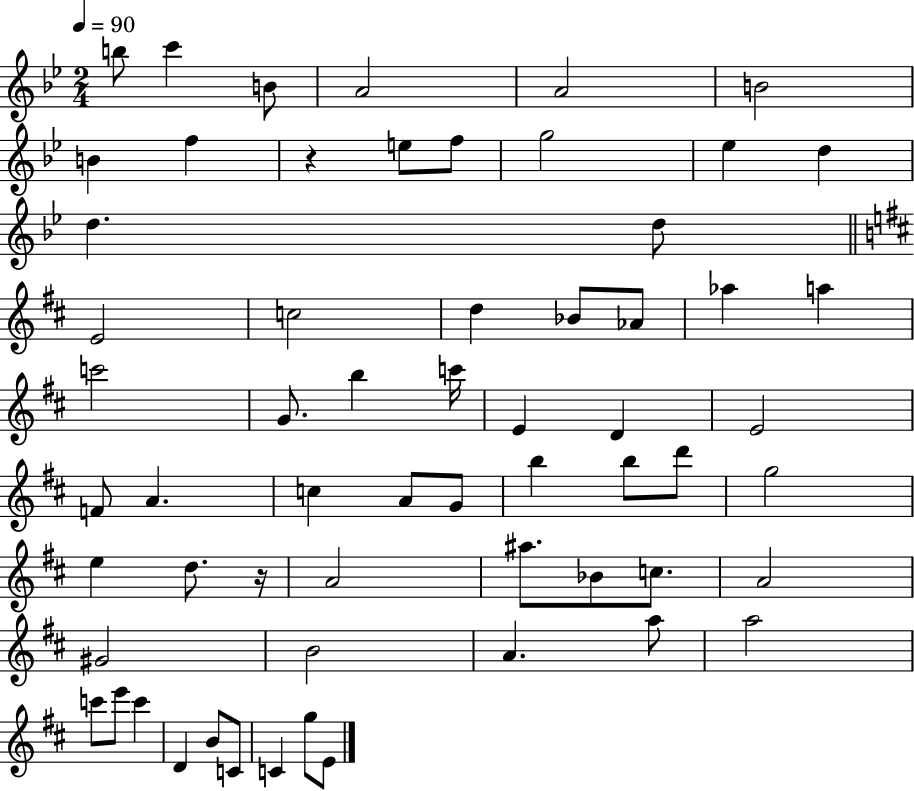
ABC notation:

X:1
T:
M:2/4
L:1/8
Q:1/4=90
K:Bb
=b c'2 =B | A4 | A4 | =B4 |
=B2 f2 | z2 =e f | g4 | e2 d2 |
d3 d ||
K:Bm
E4 | =c4 | d2 _B _A | _a2 =a2 |
=c'4 | G3/2 b2 =c'/2 | E2 D2 | E4 |
=F A3 | =c2 A G | b2 b d' | g4 |
e2 d3/2 z/2 | A4 | ^a3/2 _B =c3/2 | A4 |
^G4 | B4 | A3 a | a4 |
=c' e' =c'2 | D2 B =C | =C2 g E |]